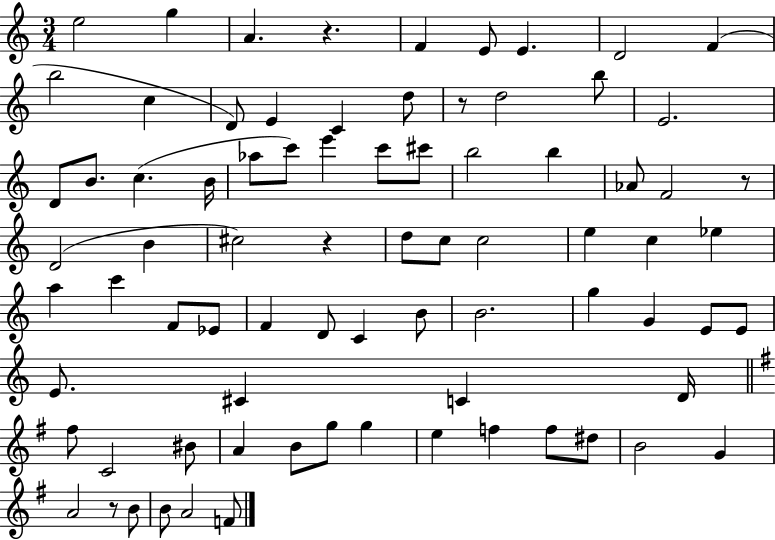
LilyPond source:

{
  \clef treble
  \numericTimeSignature
  \time 3/4
  \key c \major
  e''2 g''4 | a'4. r4. | f'4 e'8 e'4. | d'2 f'4( | \break b''2 c''4 | d'8) e'4 c'4 d''8 | r8 d''2 b''8 | e'2. | \break d'8 b'8. c''4.( b'16 | aes''8 c'''8) e'''4 c'''8 cis'''8 | b''2 b''4 | aes'8 f'2 r8 | \break d'2( b'4 | cis''2) r4 | d''8 c''8 c''2 | e''4 c''4 ees''4 | \break a''4 c'''4 f'8 ees'8 | f'4 d'8 c'4 b'8 | b'2. | g''4 g'4 e'8 e'8 | \break e'8. cis'4 c'4 d'16 | \bar "||" \break \key e \minor fis''8 c'2 bis'8 | a'4 b'8 g''8 g''4 | e''4 f''4 f''8 dis''8 | b'2 g'4 | \break a'2 r8 b'8 | b'8 a'2 f'8 | \bar "|."
}